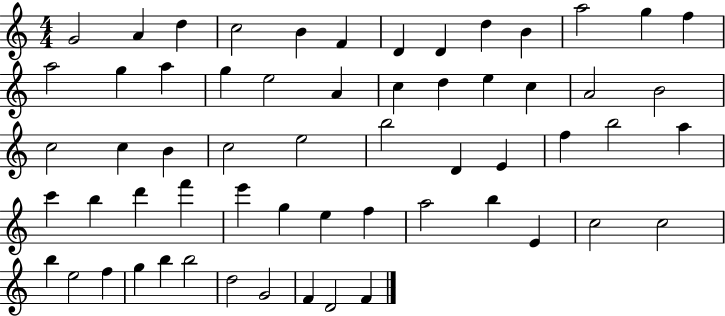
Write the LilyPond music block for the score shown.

{
  \clef treble
  \numericTimeSignature
  \time 4/4
  \key c \major
  g'2 a'4 d''4 | c''2 b'4 f'4 | d'4 d'4 d''4 b'4 | a''2 g''4 f''4 | \break a''2 g''4 a''4 | g''4 e''2 a'4 | c''4 d''4 e''4 c''4 | a'2 b'2 | \break c''2 c''4 b'4 | c''2 e''2 | b''2 d'4 e'4 | f''4 b''2 a''4 | \break c'''4 b''4 d'''4 f'''4 | e'''4 g''4 e''4 f''4 | a''2 b''4 e'4 | c''2 c''2 | \break b''4 e''2 f''4 | g''4 b''4 b''2 | d''2 g'2 | f'4 d'2 f'4 | \break \bar "|."
}